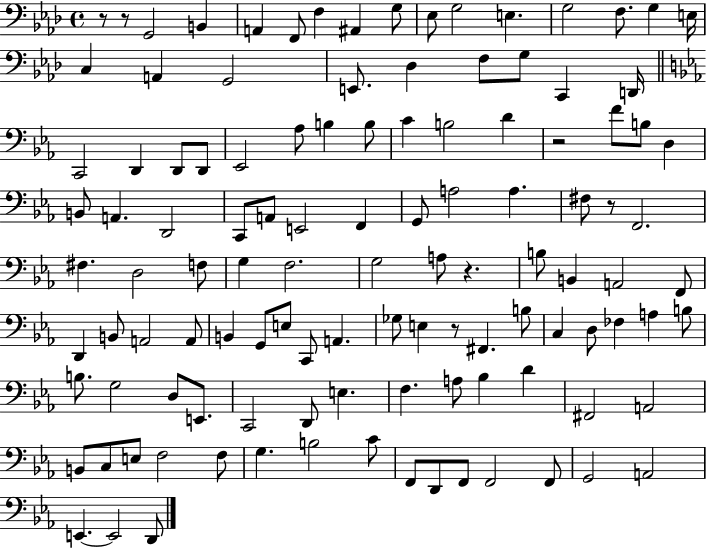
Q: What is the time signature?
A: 4/4